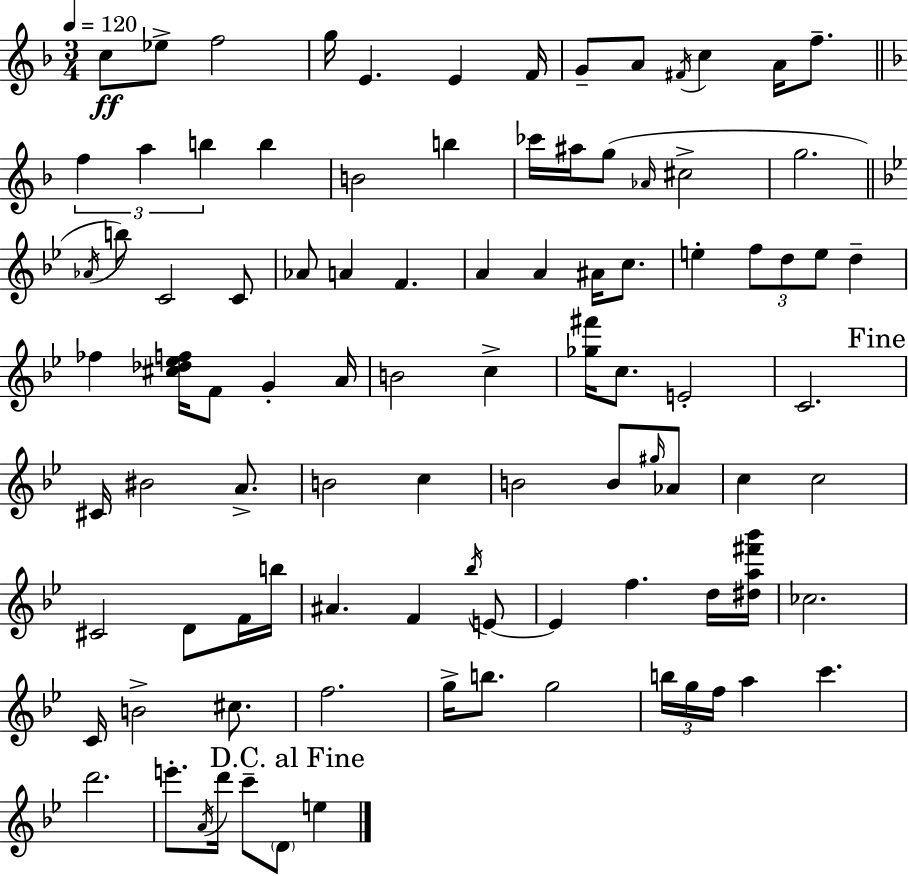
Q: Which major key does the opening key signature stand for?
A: F major